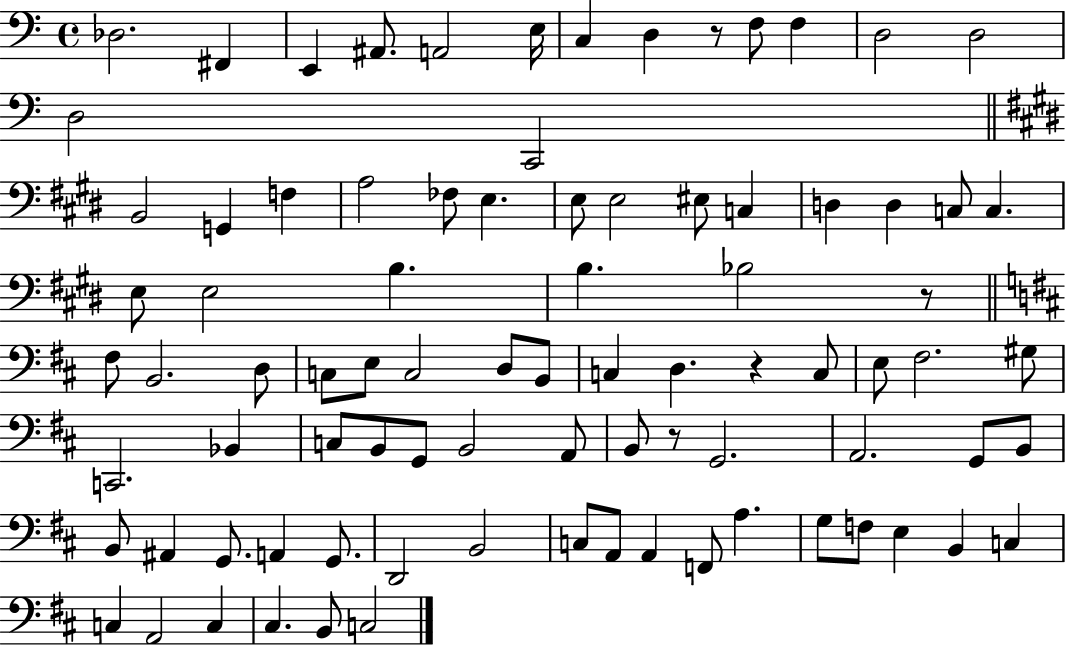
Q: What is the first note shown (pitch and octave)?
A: Db3